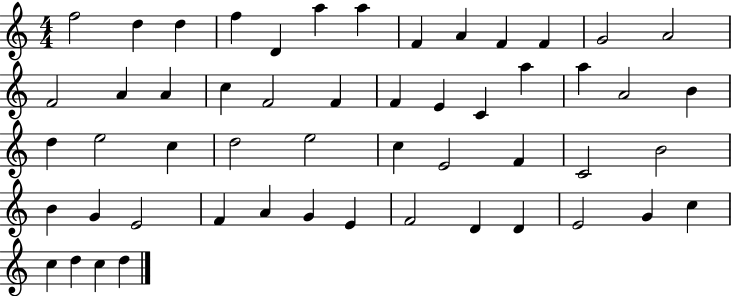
{
  \clef treble
  \numericTimeSignature
  \time 4/4
  \key c \major
  f''2 d''4 d''4 | f''4 d'4 a''4 a''4 | f'4 a'4 f'4 f'4 | g'2 a'2 | \break f'2 a'4 a'4 | c''4 f'2 f'4 | f'4 e'4 c'4 a''4 | a''4 a'2 b'4 | \break d''4 e''2 c''4 | d''2 e''2 | c''4 e'2 f'4 | c'2 b'2 | \break b'4 g'4 e'2 | f'4 a'4 g'4 e'4 | f'2 d'4 d'4 | e'2 g'4 c''4 | \break c''4 d''4 c''4 d''4 | \bar "|."
}